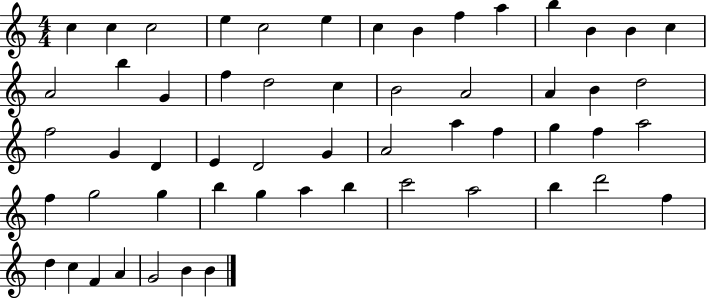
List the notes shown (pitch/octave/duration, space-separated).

C5/q C5/q C5/h E5/q C5/h E5/q C5/q B4/q F5/q A5/q B5/q B4/q B4/q C5/q A4/h B5/q G4/q F5/q D5/h C5/q B4/h A4/h A4/q B4/q D5/h F5/h G4/q D4/q E4/q D4/h G4/q A4/h A5/q F5/q G5/q F5/q A5/h F5/q G5/h G5/q B5/q G5/q A5/q B5/q C6/h A5/h B5/q D6/h F5/q D5/q C5/q F4/q A4/q G4/h B4/q B4/q